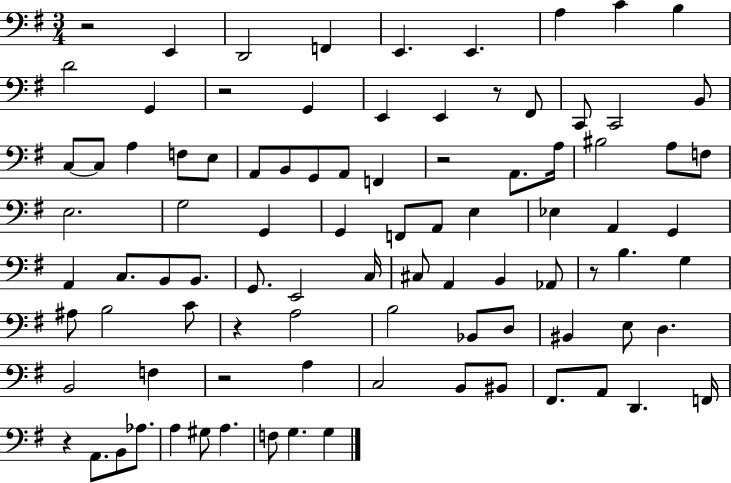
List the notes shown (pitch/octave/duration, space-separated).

R/h E2/q D2/h F2/q E2/q. E2/q. A3/q C4/q B3/q D4/h G2/q R/h G2/q E2/q E2/q R/e F#2/e C2/e C2/h B2/e C3/e C3/e A3/q F3/e E3/e A2/e B2/e G2/e A2/e F2/q R/h A2/e. A3/s B#3/h A3/e F3/e E3/h. G3/h G2/q G2/q F2/e A2/e E3/q Eb3/q A2/q G2/q A2/q C3/e. B2/e B2/e. G2/e. E2/h C3/s C#3/e A2/q B2/q Ab2/e R/e B3/q. G3/q A#3/e B3/h C4/e R/q A3/h B3/h Bb2/e D3/e B#2/q E3/e D3/q. B2/h F3/q R/h A3/q C3/h B2/e B#2/e F#2/e. A2/e D2/q. F2/s R/q A2/e. B2/e Ab3/e. A3/q G#3/e A3/q. F3/e G3/q. G3/q